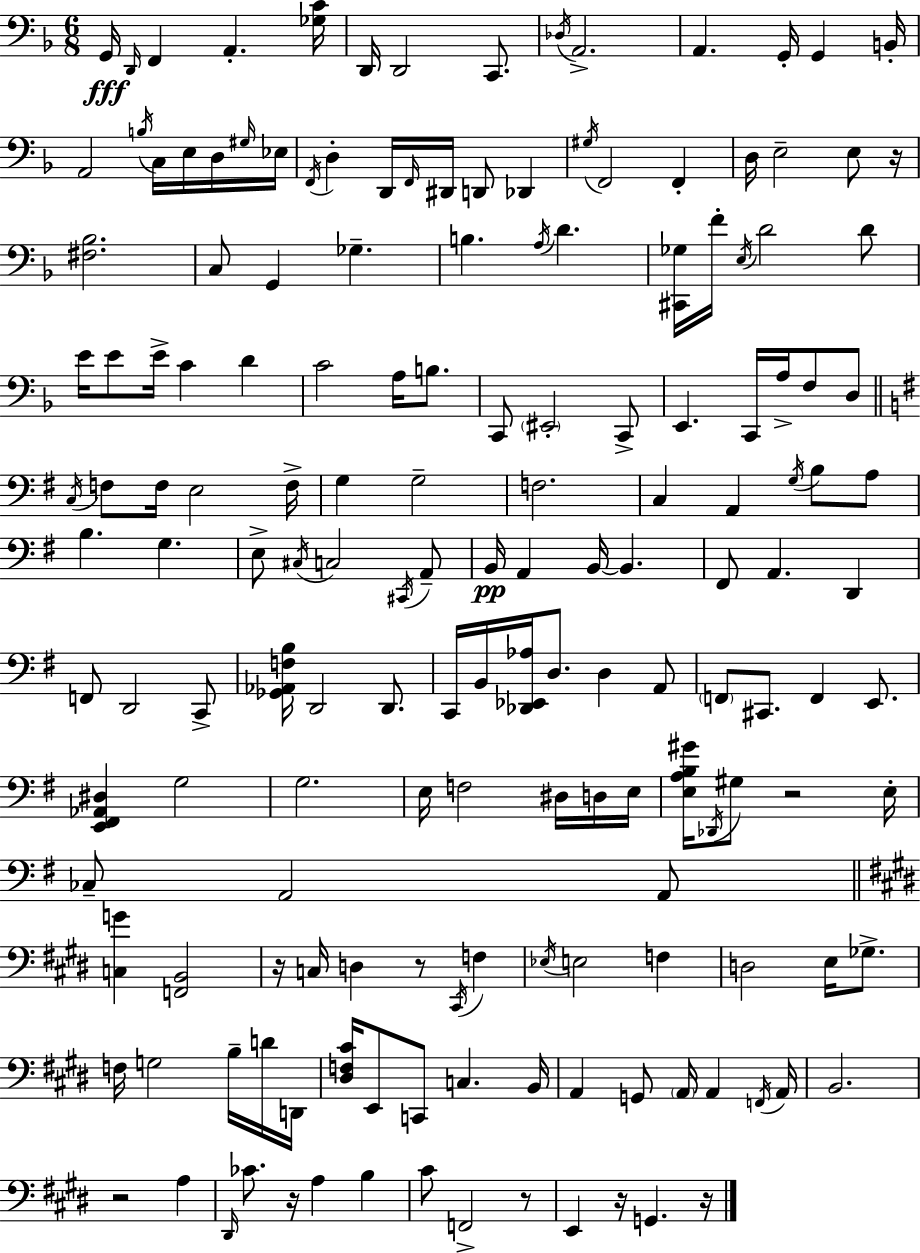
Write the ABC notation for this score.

X:1
T:
M:6/8
L:1/8
K:Dm clef=bass
!fff!G,,/2 {D,,/2} F,,2 .A,,3 [_G,C]/2 | D,,/2 D,,4 C,,3/2 | {/_D,/2} !accent!A,,6 | A,,3 .G,,/2 G,,2 .=B,,/2 |
A,,4 {/=B,/2} C,/2 E,/2 D,/2 {^G,/2} _E,/2 | {/F,,/2} .D,2 D,,/2 {F,,/2} ^D,,/2 =D,, _D,,2 | {/^G,/2} F,,4 .F,,2 | D,/2 !tenuto!E,4 E, z/2 |
[^F,B,]6 | C, G,,2 !tenuto!_G,3 | =B,3 {/A,/2} D3 | [^C,,_G,]/2 .F/2 {/E,/2} D4 D |
E/2 E !accent!E/2 C2 D2 | C4 A,/2 =B,3/2 | C,, .^E,,4 !accent!C,, | E,,3 C,,/2 !accent!A,/2 F, D, ||
K:G clef=bass
{/C,/2} =F, =F,/2 E,4 !accent!=F,/2 | G,2 !tenuto!G,4 | =F,6 | C,2 A,,2 {/G,/2} B, A, |
B,3 G,3 | !accent!E, {/^C,/2} =C,4 {/^C,,/2} !tenuto!A,, | !pp!B,,/2 A,,2 B,,/2- B,,3 | F,, A,,3 D,,2 |
=F,, D,,4 !accent!C,, | [_G,,_A,,=F,B,]/2 D,,4 D,,3/2 | C,,/2 B,,/2 [_D,,_E,,_A,]/2 =D,3/2 =D,2 =A,, | =F,, ^C,,3/2 =F,,2 E,,3/2 |
[E,,F,,_A,,^D,]2 G,4 | G,6 | E,/2 =F,4 ^D,/2 =D,/2 E,/2 | [E,A,B,^G]/2 {/_D,,/2} ^G, z4 .E,/2 |
!tenuto!_C, A,,4 A,, ||
K:E clef=bass
[=C,=G]2 [=F,,B,,]4 | z/2 =C,/2 =D,2 z {/^C,,/2} =F,2 | {/_E,/2} =E,4 =F,2 | =D,4 E,/2 !accent!_G,3/2 |
=F,/2 =G,4 !tenuto!B,/2 =D/2 =D,,/2 | [D,=F,C]/2 E,, =C,, =C,3 B,,/2 | A,,2 =G,, A,,/2 A,,2 {/=F,,/2} A,,/2 | B,,6 |
z4 A,2 | {D,,/2} _C3/2 z/2 A,2 B,2 | C !accent!=F,,4 z | E,,2 z/2 =G,,3 z/2 |]